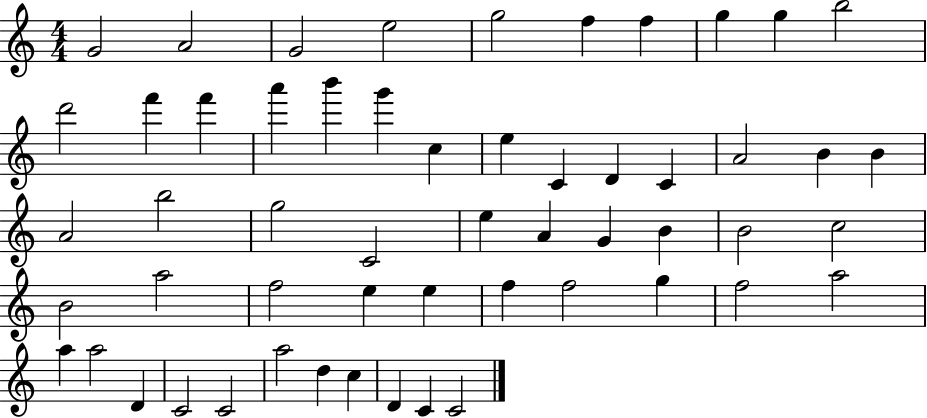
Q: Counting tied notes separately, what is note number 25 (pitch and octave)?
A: A4